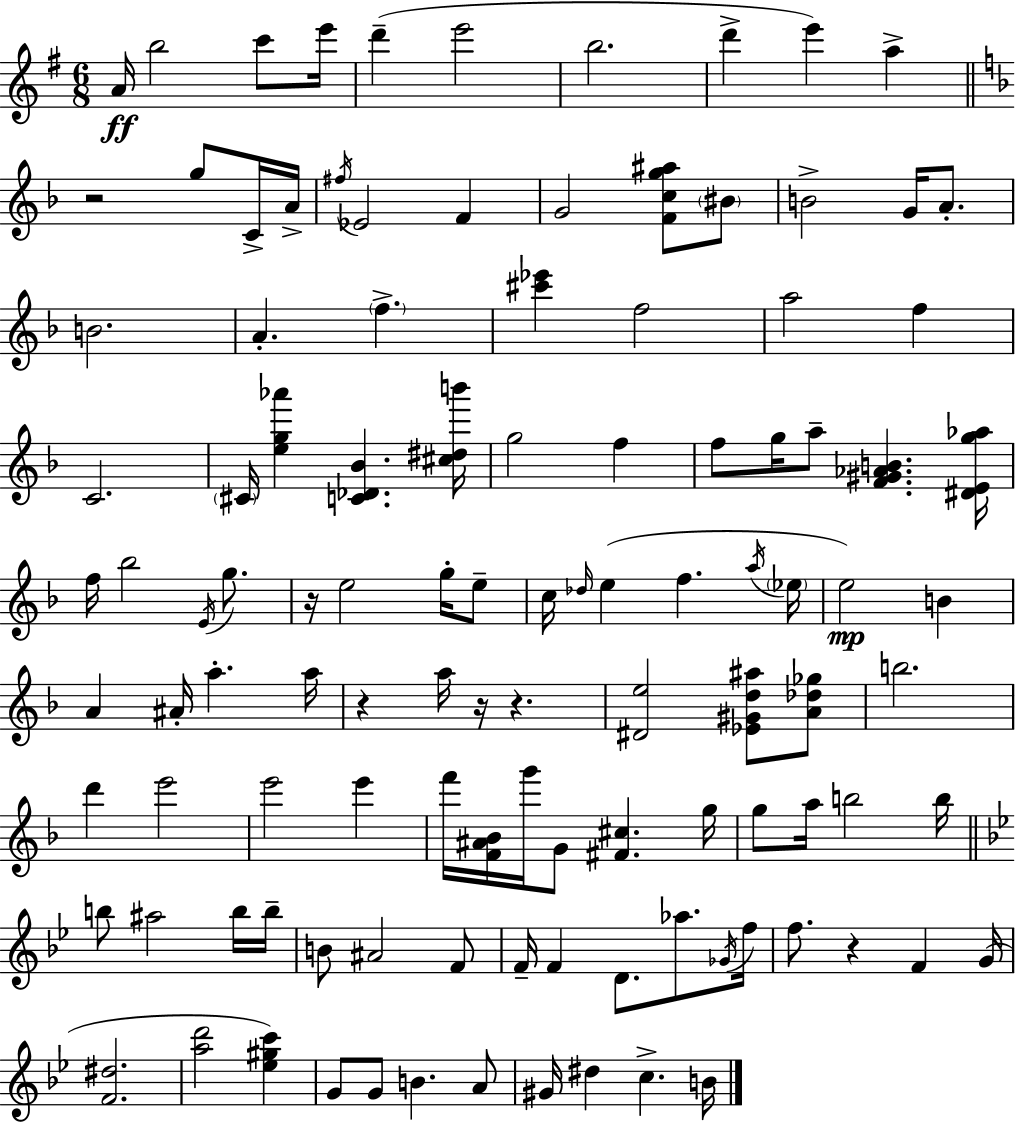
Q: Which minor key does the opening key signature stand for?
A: E minor